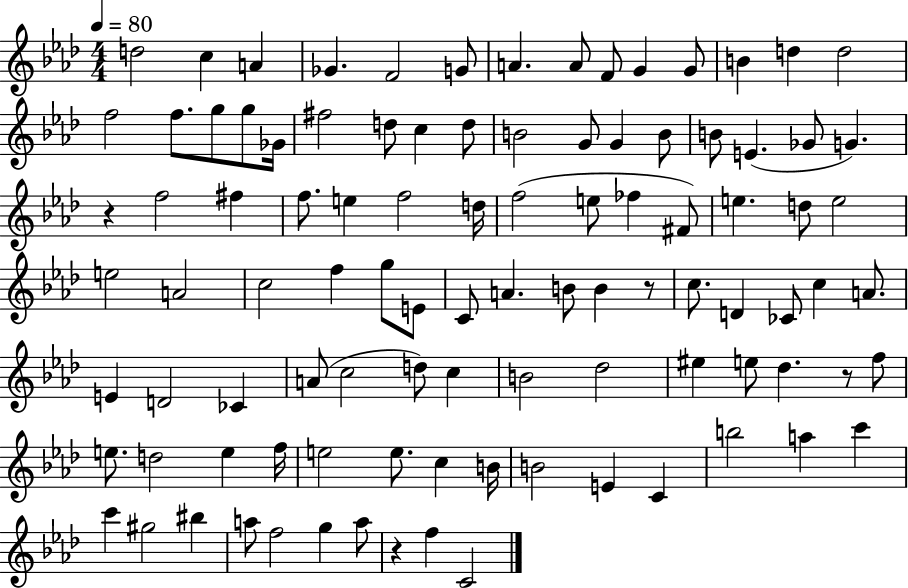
D5/h C5/q A4/q Gb4/q. F4/h G4/e A4/q. A4/e F4/e G4/q G4/e B4/q D5/q D5/h F5/h F5/e. G5/e G5/e Gb4/s F#5/h D5/e C5/q D5/e B4/h G4/e G4/q B4/e B4/e E4/q. Gb4/e G4/q. R/q F5/h F#5/q F5/e. E5/q F5/h D5/s F5/h E5/e Fb5/q F#4/e E5/q. D5/e E5/h E5/h A4/h C5/h F5/q G5/e E4/e C4/e A4/q. B4/e B4/q R/e C5/e. D4/q Cb4/e C5/q A4/e. E4/q D4/h Cb4/q A4/e C5/h D5/e C5/q B4/h Db5/h E#5/q E5/e Db5/q. R/e F5/e E5/e. D5/h E5/q F5/s E5/h E5/e. C5/q B4/s B4/h E4/q C4/q B5/h A5/q C6/q C6/q G#5/h B#5/q A5/e F5/h G5/q A5/e R/q F5/q C4/h